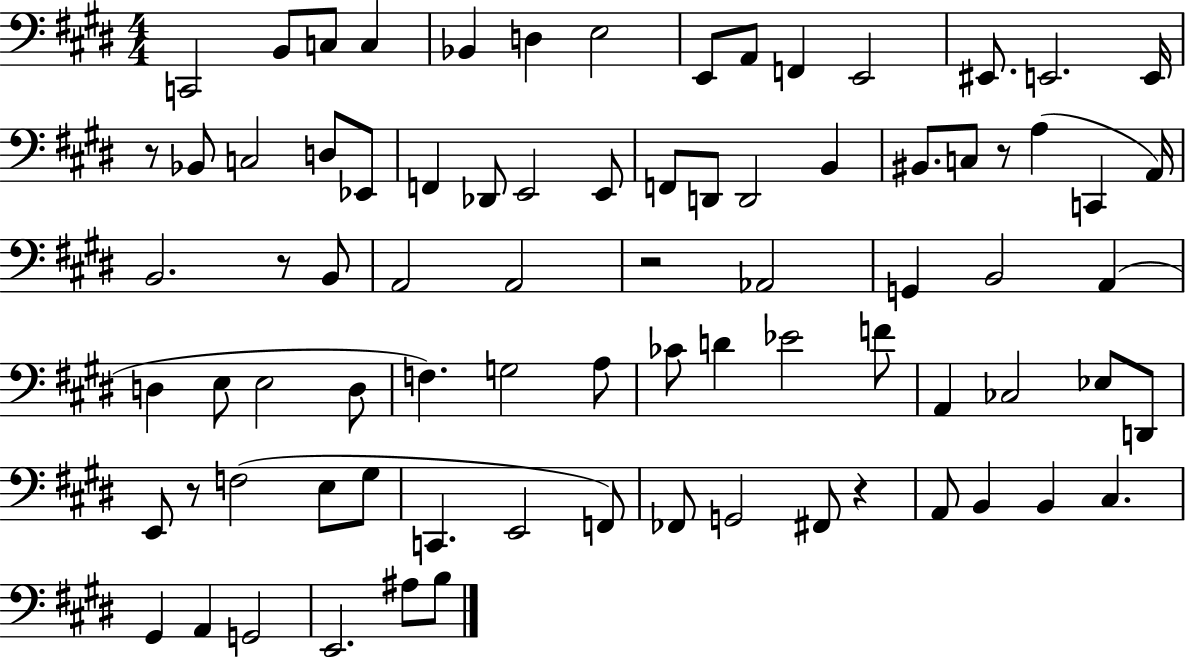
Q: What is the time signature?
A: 4/4